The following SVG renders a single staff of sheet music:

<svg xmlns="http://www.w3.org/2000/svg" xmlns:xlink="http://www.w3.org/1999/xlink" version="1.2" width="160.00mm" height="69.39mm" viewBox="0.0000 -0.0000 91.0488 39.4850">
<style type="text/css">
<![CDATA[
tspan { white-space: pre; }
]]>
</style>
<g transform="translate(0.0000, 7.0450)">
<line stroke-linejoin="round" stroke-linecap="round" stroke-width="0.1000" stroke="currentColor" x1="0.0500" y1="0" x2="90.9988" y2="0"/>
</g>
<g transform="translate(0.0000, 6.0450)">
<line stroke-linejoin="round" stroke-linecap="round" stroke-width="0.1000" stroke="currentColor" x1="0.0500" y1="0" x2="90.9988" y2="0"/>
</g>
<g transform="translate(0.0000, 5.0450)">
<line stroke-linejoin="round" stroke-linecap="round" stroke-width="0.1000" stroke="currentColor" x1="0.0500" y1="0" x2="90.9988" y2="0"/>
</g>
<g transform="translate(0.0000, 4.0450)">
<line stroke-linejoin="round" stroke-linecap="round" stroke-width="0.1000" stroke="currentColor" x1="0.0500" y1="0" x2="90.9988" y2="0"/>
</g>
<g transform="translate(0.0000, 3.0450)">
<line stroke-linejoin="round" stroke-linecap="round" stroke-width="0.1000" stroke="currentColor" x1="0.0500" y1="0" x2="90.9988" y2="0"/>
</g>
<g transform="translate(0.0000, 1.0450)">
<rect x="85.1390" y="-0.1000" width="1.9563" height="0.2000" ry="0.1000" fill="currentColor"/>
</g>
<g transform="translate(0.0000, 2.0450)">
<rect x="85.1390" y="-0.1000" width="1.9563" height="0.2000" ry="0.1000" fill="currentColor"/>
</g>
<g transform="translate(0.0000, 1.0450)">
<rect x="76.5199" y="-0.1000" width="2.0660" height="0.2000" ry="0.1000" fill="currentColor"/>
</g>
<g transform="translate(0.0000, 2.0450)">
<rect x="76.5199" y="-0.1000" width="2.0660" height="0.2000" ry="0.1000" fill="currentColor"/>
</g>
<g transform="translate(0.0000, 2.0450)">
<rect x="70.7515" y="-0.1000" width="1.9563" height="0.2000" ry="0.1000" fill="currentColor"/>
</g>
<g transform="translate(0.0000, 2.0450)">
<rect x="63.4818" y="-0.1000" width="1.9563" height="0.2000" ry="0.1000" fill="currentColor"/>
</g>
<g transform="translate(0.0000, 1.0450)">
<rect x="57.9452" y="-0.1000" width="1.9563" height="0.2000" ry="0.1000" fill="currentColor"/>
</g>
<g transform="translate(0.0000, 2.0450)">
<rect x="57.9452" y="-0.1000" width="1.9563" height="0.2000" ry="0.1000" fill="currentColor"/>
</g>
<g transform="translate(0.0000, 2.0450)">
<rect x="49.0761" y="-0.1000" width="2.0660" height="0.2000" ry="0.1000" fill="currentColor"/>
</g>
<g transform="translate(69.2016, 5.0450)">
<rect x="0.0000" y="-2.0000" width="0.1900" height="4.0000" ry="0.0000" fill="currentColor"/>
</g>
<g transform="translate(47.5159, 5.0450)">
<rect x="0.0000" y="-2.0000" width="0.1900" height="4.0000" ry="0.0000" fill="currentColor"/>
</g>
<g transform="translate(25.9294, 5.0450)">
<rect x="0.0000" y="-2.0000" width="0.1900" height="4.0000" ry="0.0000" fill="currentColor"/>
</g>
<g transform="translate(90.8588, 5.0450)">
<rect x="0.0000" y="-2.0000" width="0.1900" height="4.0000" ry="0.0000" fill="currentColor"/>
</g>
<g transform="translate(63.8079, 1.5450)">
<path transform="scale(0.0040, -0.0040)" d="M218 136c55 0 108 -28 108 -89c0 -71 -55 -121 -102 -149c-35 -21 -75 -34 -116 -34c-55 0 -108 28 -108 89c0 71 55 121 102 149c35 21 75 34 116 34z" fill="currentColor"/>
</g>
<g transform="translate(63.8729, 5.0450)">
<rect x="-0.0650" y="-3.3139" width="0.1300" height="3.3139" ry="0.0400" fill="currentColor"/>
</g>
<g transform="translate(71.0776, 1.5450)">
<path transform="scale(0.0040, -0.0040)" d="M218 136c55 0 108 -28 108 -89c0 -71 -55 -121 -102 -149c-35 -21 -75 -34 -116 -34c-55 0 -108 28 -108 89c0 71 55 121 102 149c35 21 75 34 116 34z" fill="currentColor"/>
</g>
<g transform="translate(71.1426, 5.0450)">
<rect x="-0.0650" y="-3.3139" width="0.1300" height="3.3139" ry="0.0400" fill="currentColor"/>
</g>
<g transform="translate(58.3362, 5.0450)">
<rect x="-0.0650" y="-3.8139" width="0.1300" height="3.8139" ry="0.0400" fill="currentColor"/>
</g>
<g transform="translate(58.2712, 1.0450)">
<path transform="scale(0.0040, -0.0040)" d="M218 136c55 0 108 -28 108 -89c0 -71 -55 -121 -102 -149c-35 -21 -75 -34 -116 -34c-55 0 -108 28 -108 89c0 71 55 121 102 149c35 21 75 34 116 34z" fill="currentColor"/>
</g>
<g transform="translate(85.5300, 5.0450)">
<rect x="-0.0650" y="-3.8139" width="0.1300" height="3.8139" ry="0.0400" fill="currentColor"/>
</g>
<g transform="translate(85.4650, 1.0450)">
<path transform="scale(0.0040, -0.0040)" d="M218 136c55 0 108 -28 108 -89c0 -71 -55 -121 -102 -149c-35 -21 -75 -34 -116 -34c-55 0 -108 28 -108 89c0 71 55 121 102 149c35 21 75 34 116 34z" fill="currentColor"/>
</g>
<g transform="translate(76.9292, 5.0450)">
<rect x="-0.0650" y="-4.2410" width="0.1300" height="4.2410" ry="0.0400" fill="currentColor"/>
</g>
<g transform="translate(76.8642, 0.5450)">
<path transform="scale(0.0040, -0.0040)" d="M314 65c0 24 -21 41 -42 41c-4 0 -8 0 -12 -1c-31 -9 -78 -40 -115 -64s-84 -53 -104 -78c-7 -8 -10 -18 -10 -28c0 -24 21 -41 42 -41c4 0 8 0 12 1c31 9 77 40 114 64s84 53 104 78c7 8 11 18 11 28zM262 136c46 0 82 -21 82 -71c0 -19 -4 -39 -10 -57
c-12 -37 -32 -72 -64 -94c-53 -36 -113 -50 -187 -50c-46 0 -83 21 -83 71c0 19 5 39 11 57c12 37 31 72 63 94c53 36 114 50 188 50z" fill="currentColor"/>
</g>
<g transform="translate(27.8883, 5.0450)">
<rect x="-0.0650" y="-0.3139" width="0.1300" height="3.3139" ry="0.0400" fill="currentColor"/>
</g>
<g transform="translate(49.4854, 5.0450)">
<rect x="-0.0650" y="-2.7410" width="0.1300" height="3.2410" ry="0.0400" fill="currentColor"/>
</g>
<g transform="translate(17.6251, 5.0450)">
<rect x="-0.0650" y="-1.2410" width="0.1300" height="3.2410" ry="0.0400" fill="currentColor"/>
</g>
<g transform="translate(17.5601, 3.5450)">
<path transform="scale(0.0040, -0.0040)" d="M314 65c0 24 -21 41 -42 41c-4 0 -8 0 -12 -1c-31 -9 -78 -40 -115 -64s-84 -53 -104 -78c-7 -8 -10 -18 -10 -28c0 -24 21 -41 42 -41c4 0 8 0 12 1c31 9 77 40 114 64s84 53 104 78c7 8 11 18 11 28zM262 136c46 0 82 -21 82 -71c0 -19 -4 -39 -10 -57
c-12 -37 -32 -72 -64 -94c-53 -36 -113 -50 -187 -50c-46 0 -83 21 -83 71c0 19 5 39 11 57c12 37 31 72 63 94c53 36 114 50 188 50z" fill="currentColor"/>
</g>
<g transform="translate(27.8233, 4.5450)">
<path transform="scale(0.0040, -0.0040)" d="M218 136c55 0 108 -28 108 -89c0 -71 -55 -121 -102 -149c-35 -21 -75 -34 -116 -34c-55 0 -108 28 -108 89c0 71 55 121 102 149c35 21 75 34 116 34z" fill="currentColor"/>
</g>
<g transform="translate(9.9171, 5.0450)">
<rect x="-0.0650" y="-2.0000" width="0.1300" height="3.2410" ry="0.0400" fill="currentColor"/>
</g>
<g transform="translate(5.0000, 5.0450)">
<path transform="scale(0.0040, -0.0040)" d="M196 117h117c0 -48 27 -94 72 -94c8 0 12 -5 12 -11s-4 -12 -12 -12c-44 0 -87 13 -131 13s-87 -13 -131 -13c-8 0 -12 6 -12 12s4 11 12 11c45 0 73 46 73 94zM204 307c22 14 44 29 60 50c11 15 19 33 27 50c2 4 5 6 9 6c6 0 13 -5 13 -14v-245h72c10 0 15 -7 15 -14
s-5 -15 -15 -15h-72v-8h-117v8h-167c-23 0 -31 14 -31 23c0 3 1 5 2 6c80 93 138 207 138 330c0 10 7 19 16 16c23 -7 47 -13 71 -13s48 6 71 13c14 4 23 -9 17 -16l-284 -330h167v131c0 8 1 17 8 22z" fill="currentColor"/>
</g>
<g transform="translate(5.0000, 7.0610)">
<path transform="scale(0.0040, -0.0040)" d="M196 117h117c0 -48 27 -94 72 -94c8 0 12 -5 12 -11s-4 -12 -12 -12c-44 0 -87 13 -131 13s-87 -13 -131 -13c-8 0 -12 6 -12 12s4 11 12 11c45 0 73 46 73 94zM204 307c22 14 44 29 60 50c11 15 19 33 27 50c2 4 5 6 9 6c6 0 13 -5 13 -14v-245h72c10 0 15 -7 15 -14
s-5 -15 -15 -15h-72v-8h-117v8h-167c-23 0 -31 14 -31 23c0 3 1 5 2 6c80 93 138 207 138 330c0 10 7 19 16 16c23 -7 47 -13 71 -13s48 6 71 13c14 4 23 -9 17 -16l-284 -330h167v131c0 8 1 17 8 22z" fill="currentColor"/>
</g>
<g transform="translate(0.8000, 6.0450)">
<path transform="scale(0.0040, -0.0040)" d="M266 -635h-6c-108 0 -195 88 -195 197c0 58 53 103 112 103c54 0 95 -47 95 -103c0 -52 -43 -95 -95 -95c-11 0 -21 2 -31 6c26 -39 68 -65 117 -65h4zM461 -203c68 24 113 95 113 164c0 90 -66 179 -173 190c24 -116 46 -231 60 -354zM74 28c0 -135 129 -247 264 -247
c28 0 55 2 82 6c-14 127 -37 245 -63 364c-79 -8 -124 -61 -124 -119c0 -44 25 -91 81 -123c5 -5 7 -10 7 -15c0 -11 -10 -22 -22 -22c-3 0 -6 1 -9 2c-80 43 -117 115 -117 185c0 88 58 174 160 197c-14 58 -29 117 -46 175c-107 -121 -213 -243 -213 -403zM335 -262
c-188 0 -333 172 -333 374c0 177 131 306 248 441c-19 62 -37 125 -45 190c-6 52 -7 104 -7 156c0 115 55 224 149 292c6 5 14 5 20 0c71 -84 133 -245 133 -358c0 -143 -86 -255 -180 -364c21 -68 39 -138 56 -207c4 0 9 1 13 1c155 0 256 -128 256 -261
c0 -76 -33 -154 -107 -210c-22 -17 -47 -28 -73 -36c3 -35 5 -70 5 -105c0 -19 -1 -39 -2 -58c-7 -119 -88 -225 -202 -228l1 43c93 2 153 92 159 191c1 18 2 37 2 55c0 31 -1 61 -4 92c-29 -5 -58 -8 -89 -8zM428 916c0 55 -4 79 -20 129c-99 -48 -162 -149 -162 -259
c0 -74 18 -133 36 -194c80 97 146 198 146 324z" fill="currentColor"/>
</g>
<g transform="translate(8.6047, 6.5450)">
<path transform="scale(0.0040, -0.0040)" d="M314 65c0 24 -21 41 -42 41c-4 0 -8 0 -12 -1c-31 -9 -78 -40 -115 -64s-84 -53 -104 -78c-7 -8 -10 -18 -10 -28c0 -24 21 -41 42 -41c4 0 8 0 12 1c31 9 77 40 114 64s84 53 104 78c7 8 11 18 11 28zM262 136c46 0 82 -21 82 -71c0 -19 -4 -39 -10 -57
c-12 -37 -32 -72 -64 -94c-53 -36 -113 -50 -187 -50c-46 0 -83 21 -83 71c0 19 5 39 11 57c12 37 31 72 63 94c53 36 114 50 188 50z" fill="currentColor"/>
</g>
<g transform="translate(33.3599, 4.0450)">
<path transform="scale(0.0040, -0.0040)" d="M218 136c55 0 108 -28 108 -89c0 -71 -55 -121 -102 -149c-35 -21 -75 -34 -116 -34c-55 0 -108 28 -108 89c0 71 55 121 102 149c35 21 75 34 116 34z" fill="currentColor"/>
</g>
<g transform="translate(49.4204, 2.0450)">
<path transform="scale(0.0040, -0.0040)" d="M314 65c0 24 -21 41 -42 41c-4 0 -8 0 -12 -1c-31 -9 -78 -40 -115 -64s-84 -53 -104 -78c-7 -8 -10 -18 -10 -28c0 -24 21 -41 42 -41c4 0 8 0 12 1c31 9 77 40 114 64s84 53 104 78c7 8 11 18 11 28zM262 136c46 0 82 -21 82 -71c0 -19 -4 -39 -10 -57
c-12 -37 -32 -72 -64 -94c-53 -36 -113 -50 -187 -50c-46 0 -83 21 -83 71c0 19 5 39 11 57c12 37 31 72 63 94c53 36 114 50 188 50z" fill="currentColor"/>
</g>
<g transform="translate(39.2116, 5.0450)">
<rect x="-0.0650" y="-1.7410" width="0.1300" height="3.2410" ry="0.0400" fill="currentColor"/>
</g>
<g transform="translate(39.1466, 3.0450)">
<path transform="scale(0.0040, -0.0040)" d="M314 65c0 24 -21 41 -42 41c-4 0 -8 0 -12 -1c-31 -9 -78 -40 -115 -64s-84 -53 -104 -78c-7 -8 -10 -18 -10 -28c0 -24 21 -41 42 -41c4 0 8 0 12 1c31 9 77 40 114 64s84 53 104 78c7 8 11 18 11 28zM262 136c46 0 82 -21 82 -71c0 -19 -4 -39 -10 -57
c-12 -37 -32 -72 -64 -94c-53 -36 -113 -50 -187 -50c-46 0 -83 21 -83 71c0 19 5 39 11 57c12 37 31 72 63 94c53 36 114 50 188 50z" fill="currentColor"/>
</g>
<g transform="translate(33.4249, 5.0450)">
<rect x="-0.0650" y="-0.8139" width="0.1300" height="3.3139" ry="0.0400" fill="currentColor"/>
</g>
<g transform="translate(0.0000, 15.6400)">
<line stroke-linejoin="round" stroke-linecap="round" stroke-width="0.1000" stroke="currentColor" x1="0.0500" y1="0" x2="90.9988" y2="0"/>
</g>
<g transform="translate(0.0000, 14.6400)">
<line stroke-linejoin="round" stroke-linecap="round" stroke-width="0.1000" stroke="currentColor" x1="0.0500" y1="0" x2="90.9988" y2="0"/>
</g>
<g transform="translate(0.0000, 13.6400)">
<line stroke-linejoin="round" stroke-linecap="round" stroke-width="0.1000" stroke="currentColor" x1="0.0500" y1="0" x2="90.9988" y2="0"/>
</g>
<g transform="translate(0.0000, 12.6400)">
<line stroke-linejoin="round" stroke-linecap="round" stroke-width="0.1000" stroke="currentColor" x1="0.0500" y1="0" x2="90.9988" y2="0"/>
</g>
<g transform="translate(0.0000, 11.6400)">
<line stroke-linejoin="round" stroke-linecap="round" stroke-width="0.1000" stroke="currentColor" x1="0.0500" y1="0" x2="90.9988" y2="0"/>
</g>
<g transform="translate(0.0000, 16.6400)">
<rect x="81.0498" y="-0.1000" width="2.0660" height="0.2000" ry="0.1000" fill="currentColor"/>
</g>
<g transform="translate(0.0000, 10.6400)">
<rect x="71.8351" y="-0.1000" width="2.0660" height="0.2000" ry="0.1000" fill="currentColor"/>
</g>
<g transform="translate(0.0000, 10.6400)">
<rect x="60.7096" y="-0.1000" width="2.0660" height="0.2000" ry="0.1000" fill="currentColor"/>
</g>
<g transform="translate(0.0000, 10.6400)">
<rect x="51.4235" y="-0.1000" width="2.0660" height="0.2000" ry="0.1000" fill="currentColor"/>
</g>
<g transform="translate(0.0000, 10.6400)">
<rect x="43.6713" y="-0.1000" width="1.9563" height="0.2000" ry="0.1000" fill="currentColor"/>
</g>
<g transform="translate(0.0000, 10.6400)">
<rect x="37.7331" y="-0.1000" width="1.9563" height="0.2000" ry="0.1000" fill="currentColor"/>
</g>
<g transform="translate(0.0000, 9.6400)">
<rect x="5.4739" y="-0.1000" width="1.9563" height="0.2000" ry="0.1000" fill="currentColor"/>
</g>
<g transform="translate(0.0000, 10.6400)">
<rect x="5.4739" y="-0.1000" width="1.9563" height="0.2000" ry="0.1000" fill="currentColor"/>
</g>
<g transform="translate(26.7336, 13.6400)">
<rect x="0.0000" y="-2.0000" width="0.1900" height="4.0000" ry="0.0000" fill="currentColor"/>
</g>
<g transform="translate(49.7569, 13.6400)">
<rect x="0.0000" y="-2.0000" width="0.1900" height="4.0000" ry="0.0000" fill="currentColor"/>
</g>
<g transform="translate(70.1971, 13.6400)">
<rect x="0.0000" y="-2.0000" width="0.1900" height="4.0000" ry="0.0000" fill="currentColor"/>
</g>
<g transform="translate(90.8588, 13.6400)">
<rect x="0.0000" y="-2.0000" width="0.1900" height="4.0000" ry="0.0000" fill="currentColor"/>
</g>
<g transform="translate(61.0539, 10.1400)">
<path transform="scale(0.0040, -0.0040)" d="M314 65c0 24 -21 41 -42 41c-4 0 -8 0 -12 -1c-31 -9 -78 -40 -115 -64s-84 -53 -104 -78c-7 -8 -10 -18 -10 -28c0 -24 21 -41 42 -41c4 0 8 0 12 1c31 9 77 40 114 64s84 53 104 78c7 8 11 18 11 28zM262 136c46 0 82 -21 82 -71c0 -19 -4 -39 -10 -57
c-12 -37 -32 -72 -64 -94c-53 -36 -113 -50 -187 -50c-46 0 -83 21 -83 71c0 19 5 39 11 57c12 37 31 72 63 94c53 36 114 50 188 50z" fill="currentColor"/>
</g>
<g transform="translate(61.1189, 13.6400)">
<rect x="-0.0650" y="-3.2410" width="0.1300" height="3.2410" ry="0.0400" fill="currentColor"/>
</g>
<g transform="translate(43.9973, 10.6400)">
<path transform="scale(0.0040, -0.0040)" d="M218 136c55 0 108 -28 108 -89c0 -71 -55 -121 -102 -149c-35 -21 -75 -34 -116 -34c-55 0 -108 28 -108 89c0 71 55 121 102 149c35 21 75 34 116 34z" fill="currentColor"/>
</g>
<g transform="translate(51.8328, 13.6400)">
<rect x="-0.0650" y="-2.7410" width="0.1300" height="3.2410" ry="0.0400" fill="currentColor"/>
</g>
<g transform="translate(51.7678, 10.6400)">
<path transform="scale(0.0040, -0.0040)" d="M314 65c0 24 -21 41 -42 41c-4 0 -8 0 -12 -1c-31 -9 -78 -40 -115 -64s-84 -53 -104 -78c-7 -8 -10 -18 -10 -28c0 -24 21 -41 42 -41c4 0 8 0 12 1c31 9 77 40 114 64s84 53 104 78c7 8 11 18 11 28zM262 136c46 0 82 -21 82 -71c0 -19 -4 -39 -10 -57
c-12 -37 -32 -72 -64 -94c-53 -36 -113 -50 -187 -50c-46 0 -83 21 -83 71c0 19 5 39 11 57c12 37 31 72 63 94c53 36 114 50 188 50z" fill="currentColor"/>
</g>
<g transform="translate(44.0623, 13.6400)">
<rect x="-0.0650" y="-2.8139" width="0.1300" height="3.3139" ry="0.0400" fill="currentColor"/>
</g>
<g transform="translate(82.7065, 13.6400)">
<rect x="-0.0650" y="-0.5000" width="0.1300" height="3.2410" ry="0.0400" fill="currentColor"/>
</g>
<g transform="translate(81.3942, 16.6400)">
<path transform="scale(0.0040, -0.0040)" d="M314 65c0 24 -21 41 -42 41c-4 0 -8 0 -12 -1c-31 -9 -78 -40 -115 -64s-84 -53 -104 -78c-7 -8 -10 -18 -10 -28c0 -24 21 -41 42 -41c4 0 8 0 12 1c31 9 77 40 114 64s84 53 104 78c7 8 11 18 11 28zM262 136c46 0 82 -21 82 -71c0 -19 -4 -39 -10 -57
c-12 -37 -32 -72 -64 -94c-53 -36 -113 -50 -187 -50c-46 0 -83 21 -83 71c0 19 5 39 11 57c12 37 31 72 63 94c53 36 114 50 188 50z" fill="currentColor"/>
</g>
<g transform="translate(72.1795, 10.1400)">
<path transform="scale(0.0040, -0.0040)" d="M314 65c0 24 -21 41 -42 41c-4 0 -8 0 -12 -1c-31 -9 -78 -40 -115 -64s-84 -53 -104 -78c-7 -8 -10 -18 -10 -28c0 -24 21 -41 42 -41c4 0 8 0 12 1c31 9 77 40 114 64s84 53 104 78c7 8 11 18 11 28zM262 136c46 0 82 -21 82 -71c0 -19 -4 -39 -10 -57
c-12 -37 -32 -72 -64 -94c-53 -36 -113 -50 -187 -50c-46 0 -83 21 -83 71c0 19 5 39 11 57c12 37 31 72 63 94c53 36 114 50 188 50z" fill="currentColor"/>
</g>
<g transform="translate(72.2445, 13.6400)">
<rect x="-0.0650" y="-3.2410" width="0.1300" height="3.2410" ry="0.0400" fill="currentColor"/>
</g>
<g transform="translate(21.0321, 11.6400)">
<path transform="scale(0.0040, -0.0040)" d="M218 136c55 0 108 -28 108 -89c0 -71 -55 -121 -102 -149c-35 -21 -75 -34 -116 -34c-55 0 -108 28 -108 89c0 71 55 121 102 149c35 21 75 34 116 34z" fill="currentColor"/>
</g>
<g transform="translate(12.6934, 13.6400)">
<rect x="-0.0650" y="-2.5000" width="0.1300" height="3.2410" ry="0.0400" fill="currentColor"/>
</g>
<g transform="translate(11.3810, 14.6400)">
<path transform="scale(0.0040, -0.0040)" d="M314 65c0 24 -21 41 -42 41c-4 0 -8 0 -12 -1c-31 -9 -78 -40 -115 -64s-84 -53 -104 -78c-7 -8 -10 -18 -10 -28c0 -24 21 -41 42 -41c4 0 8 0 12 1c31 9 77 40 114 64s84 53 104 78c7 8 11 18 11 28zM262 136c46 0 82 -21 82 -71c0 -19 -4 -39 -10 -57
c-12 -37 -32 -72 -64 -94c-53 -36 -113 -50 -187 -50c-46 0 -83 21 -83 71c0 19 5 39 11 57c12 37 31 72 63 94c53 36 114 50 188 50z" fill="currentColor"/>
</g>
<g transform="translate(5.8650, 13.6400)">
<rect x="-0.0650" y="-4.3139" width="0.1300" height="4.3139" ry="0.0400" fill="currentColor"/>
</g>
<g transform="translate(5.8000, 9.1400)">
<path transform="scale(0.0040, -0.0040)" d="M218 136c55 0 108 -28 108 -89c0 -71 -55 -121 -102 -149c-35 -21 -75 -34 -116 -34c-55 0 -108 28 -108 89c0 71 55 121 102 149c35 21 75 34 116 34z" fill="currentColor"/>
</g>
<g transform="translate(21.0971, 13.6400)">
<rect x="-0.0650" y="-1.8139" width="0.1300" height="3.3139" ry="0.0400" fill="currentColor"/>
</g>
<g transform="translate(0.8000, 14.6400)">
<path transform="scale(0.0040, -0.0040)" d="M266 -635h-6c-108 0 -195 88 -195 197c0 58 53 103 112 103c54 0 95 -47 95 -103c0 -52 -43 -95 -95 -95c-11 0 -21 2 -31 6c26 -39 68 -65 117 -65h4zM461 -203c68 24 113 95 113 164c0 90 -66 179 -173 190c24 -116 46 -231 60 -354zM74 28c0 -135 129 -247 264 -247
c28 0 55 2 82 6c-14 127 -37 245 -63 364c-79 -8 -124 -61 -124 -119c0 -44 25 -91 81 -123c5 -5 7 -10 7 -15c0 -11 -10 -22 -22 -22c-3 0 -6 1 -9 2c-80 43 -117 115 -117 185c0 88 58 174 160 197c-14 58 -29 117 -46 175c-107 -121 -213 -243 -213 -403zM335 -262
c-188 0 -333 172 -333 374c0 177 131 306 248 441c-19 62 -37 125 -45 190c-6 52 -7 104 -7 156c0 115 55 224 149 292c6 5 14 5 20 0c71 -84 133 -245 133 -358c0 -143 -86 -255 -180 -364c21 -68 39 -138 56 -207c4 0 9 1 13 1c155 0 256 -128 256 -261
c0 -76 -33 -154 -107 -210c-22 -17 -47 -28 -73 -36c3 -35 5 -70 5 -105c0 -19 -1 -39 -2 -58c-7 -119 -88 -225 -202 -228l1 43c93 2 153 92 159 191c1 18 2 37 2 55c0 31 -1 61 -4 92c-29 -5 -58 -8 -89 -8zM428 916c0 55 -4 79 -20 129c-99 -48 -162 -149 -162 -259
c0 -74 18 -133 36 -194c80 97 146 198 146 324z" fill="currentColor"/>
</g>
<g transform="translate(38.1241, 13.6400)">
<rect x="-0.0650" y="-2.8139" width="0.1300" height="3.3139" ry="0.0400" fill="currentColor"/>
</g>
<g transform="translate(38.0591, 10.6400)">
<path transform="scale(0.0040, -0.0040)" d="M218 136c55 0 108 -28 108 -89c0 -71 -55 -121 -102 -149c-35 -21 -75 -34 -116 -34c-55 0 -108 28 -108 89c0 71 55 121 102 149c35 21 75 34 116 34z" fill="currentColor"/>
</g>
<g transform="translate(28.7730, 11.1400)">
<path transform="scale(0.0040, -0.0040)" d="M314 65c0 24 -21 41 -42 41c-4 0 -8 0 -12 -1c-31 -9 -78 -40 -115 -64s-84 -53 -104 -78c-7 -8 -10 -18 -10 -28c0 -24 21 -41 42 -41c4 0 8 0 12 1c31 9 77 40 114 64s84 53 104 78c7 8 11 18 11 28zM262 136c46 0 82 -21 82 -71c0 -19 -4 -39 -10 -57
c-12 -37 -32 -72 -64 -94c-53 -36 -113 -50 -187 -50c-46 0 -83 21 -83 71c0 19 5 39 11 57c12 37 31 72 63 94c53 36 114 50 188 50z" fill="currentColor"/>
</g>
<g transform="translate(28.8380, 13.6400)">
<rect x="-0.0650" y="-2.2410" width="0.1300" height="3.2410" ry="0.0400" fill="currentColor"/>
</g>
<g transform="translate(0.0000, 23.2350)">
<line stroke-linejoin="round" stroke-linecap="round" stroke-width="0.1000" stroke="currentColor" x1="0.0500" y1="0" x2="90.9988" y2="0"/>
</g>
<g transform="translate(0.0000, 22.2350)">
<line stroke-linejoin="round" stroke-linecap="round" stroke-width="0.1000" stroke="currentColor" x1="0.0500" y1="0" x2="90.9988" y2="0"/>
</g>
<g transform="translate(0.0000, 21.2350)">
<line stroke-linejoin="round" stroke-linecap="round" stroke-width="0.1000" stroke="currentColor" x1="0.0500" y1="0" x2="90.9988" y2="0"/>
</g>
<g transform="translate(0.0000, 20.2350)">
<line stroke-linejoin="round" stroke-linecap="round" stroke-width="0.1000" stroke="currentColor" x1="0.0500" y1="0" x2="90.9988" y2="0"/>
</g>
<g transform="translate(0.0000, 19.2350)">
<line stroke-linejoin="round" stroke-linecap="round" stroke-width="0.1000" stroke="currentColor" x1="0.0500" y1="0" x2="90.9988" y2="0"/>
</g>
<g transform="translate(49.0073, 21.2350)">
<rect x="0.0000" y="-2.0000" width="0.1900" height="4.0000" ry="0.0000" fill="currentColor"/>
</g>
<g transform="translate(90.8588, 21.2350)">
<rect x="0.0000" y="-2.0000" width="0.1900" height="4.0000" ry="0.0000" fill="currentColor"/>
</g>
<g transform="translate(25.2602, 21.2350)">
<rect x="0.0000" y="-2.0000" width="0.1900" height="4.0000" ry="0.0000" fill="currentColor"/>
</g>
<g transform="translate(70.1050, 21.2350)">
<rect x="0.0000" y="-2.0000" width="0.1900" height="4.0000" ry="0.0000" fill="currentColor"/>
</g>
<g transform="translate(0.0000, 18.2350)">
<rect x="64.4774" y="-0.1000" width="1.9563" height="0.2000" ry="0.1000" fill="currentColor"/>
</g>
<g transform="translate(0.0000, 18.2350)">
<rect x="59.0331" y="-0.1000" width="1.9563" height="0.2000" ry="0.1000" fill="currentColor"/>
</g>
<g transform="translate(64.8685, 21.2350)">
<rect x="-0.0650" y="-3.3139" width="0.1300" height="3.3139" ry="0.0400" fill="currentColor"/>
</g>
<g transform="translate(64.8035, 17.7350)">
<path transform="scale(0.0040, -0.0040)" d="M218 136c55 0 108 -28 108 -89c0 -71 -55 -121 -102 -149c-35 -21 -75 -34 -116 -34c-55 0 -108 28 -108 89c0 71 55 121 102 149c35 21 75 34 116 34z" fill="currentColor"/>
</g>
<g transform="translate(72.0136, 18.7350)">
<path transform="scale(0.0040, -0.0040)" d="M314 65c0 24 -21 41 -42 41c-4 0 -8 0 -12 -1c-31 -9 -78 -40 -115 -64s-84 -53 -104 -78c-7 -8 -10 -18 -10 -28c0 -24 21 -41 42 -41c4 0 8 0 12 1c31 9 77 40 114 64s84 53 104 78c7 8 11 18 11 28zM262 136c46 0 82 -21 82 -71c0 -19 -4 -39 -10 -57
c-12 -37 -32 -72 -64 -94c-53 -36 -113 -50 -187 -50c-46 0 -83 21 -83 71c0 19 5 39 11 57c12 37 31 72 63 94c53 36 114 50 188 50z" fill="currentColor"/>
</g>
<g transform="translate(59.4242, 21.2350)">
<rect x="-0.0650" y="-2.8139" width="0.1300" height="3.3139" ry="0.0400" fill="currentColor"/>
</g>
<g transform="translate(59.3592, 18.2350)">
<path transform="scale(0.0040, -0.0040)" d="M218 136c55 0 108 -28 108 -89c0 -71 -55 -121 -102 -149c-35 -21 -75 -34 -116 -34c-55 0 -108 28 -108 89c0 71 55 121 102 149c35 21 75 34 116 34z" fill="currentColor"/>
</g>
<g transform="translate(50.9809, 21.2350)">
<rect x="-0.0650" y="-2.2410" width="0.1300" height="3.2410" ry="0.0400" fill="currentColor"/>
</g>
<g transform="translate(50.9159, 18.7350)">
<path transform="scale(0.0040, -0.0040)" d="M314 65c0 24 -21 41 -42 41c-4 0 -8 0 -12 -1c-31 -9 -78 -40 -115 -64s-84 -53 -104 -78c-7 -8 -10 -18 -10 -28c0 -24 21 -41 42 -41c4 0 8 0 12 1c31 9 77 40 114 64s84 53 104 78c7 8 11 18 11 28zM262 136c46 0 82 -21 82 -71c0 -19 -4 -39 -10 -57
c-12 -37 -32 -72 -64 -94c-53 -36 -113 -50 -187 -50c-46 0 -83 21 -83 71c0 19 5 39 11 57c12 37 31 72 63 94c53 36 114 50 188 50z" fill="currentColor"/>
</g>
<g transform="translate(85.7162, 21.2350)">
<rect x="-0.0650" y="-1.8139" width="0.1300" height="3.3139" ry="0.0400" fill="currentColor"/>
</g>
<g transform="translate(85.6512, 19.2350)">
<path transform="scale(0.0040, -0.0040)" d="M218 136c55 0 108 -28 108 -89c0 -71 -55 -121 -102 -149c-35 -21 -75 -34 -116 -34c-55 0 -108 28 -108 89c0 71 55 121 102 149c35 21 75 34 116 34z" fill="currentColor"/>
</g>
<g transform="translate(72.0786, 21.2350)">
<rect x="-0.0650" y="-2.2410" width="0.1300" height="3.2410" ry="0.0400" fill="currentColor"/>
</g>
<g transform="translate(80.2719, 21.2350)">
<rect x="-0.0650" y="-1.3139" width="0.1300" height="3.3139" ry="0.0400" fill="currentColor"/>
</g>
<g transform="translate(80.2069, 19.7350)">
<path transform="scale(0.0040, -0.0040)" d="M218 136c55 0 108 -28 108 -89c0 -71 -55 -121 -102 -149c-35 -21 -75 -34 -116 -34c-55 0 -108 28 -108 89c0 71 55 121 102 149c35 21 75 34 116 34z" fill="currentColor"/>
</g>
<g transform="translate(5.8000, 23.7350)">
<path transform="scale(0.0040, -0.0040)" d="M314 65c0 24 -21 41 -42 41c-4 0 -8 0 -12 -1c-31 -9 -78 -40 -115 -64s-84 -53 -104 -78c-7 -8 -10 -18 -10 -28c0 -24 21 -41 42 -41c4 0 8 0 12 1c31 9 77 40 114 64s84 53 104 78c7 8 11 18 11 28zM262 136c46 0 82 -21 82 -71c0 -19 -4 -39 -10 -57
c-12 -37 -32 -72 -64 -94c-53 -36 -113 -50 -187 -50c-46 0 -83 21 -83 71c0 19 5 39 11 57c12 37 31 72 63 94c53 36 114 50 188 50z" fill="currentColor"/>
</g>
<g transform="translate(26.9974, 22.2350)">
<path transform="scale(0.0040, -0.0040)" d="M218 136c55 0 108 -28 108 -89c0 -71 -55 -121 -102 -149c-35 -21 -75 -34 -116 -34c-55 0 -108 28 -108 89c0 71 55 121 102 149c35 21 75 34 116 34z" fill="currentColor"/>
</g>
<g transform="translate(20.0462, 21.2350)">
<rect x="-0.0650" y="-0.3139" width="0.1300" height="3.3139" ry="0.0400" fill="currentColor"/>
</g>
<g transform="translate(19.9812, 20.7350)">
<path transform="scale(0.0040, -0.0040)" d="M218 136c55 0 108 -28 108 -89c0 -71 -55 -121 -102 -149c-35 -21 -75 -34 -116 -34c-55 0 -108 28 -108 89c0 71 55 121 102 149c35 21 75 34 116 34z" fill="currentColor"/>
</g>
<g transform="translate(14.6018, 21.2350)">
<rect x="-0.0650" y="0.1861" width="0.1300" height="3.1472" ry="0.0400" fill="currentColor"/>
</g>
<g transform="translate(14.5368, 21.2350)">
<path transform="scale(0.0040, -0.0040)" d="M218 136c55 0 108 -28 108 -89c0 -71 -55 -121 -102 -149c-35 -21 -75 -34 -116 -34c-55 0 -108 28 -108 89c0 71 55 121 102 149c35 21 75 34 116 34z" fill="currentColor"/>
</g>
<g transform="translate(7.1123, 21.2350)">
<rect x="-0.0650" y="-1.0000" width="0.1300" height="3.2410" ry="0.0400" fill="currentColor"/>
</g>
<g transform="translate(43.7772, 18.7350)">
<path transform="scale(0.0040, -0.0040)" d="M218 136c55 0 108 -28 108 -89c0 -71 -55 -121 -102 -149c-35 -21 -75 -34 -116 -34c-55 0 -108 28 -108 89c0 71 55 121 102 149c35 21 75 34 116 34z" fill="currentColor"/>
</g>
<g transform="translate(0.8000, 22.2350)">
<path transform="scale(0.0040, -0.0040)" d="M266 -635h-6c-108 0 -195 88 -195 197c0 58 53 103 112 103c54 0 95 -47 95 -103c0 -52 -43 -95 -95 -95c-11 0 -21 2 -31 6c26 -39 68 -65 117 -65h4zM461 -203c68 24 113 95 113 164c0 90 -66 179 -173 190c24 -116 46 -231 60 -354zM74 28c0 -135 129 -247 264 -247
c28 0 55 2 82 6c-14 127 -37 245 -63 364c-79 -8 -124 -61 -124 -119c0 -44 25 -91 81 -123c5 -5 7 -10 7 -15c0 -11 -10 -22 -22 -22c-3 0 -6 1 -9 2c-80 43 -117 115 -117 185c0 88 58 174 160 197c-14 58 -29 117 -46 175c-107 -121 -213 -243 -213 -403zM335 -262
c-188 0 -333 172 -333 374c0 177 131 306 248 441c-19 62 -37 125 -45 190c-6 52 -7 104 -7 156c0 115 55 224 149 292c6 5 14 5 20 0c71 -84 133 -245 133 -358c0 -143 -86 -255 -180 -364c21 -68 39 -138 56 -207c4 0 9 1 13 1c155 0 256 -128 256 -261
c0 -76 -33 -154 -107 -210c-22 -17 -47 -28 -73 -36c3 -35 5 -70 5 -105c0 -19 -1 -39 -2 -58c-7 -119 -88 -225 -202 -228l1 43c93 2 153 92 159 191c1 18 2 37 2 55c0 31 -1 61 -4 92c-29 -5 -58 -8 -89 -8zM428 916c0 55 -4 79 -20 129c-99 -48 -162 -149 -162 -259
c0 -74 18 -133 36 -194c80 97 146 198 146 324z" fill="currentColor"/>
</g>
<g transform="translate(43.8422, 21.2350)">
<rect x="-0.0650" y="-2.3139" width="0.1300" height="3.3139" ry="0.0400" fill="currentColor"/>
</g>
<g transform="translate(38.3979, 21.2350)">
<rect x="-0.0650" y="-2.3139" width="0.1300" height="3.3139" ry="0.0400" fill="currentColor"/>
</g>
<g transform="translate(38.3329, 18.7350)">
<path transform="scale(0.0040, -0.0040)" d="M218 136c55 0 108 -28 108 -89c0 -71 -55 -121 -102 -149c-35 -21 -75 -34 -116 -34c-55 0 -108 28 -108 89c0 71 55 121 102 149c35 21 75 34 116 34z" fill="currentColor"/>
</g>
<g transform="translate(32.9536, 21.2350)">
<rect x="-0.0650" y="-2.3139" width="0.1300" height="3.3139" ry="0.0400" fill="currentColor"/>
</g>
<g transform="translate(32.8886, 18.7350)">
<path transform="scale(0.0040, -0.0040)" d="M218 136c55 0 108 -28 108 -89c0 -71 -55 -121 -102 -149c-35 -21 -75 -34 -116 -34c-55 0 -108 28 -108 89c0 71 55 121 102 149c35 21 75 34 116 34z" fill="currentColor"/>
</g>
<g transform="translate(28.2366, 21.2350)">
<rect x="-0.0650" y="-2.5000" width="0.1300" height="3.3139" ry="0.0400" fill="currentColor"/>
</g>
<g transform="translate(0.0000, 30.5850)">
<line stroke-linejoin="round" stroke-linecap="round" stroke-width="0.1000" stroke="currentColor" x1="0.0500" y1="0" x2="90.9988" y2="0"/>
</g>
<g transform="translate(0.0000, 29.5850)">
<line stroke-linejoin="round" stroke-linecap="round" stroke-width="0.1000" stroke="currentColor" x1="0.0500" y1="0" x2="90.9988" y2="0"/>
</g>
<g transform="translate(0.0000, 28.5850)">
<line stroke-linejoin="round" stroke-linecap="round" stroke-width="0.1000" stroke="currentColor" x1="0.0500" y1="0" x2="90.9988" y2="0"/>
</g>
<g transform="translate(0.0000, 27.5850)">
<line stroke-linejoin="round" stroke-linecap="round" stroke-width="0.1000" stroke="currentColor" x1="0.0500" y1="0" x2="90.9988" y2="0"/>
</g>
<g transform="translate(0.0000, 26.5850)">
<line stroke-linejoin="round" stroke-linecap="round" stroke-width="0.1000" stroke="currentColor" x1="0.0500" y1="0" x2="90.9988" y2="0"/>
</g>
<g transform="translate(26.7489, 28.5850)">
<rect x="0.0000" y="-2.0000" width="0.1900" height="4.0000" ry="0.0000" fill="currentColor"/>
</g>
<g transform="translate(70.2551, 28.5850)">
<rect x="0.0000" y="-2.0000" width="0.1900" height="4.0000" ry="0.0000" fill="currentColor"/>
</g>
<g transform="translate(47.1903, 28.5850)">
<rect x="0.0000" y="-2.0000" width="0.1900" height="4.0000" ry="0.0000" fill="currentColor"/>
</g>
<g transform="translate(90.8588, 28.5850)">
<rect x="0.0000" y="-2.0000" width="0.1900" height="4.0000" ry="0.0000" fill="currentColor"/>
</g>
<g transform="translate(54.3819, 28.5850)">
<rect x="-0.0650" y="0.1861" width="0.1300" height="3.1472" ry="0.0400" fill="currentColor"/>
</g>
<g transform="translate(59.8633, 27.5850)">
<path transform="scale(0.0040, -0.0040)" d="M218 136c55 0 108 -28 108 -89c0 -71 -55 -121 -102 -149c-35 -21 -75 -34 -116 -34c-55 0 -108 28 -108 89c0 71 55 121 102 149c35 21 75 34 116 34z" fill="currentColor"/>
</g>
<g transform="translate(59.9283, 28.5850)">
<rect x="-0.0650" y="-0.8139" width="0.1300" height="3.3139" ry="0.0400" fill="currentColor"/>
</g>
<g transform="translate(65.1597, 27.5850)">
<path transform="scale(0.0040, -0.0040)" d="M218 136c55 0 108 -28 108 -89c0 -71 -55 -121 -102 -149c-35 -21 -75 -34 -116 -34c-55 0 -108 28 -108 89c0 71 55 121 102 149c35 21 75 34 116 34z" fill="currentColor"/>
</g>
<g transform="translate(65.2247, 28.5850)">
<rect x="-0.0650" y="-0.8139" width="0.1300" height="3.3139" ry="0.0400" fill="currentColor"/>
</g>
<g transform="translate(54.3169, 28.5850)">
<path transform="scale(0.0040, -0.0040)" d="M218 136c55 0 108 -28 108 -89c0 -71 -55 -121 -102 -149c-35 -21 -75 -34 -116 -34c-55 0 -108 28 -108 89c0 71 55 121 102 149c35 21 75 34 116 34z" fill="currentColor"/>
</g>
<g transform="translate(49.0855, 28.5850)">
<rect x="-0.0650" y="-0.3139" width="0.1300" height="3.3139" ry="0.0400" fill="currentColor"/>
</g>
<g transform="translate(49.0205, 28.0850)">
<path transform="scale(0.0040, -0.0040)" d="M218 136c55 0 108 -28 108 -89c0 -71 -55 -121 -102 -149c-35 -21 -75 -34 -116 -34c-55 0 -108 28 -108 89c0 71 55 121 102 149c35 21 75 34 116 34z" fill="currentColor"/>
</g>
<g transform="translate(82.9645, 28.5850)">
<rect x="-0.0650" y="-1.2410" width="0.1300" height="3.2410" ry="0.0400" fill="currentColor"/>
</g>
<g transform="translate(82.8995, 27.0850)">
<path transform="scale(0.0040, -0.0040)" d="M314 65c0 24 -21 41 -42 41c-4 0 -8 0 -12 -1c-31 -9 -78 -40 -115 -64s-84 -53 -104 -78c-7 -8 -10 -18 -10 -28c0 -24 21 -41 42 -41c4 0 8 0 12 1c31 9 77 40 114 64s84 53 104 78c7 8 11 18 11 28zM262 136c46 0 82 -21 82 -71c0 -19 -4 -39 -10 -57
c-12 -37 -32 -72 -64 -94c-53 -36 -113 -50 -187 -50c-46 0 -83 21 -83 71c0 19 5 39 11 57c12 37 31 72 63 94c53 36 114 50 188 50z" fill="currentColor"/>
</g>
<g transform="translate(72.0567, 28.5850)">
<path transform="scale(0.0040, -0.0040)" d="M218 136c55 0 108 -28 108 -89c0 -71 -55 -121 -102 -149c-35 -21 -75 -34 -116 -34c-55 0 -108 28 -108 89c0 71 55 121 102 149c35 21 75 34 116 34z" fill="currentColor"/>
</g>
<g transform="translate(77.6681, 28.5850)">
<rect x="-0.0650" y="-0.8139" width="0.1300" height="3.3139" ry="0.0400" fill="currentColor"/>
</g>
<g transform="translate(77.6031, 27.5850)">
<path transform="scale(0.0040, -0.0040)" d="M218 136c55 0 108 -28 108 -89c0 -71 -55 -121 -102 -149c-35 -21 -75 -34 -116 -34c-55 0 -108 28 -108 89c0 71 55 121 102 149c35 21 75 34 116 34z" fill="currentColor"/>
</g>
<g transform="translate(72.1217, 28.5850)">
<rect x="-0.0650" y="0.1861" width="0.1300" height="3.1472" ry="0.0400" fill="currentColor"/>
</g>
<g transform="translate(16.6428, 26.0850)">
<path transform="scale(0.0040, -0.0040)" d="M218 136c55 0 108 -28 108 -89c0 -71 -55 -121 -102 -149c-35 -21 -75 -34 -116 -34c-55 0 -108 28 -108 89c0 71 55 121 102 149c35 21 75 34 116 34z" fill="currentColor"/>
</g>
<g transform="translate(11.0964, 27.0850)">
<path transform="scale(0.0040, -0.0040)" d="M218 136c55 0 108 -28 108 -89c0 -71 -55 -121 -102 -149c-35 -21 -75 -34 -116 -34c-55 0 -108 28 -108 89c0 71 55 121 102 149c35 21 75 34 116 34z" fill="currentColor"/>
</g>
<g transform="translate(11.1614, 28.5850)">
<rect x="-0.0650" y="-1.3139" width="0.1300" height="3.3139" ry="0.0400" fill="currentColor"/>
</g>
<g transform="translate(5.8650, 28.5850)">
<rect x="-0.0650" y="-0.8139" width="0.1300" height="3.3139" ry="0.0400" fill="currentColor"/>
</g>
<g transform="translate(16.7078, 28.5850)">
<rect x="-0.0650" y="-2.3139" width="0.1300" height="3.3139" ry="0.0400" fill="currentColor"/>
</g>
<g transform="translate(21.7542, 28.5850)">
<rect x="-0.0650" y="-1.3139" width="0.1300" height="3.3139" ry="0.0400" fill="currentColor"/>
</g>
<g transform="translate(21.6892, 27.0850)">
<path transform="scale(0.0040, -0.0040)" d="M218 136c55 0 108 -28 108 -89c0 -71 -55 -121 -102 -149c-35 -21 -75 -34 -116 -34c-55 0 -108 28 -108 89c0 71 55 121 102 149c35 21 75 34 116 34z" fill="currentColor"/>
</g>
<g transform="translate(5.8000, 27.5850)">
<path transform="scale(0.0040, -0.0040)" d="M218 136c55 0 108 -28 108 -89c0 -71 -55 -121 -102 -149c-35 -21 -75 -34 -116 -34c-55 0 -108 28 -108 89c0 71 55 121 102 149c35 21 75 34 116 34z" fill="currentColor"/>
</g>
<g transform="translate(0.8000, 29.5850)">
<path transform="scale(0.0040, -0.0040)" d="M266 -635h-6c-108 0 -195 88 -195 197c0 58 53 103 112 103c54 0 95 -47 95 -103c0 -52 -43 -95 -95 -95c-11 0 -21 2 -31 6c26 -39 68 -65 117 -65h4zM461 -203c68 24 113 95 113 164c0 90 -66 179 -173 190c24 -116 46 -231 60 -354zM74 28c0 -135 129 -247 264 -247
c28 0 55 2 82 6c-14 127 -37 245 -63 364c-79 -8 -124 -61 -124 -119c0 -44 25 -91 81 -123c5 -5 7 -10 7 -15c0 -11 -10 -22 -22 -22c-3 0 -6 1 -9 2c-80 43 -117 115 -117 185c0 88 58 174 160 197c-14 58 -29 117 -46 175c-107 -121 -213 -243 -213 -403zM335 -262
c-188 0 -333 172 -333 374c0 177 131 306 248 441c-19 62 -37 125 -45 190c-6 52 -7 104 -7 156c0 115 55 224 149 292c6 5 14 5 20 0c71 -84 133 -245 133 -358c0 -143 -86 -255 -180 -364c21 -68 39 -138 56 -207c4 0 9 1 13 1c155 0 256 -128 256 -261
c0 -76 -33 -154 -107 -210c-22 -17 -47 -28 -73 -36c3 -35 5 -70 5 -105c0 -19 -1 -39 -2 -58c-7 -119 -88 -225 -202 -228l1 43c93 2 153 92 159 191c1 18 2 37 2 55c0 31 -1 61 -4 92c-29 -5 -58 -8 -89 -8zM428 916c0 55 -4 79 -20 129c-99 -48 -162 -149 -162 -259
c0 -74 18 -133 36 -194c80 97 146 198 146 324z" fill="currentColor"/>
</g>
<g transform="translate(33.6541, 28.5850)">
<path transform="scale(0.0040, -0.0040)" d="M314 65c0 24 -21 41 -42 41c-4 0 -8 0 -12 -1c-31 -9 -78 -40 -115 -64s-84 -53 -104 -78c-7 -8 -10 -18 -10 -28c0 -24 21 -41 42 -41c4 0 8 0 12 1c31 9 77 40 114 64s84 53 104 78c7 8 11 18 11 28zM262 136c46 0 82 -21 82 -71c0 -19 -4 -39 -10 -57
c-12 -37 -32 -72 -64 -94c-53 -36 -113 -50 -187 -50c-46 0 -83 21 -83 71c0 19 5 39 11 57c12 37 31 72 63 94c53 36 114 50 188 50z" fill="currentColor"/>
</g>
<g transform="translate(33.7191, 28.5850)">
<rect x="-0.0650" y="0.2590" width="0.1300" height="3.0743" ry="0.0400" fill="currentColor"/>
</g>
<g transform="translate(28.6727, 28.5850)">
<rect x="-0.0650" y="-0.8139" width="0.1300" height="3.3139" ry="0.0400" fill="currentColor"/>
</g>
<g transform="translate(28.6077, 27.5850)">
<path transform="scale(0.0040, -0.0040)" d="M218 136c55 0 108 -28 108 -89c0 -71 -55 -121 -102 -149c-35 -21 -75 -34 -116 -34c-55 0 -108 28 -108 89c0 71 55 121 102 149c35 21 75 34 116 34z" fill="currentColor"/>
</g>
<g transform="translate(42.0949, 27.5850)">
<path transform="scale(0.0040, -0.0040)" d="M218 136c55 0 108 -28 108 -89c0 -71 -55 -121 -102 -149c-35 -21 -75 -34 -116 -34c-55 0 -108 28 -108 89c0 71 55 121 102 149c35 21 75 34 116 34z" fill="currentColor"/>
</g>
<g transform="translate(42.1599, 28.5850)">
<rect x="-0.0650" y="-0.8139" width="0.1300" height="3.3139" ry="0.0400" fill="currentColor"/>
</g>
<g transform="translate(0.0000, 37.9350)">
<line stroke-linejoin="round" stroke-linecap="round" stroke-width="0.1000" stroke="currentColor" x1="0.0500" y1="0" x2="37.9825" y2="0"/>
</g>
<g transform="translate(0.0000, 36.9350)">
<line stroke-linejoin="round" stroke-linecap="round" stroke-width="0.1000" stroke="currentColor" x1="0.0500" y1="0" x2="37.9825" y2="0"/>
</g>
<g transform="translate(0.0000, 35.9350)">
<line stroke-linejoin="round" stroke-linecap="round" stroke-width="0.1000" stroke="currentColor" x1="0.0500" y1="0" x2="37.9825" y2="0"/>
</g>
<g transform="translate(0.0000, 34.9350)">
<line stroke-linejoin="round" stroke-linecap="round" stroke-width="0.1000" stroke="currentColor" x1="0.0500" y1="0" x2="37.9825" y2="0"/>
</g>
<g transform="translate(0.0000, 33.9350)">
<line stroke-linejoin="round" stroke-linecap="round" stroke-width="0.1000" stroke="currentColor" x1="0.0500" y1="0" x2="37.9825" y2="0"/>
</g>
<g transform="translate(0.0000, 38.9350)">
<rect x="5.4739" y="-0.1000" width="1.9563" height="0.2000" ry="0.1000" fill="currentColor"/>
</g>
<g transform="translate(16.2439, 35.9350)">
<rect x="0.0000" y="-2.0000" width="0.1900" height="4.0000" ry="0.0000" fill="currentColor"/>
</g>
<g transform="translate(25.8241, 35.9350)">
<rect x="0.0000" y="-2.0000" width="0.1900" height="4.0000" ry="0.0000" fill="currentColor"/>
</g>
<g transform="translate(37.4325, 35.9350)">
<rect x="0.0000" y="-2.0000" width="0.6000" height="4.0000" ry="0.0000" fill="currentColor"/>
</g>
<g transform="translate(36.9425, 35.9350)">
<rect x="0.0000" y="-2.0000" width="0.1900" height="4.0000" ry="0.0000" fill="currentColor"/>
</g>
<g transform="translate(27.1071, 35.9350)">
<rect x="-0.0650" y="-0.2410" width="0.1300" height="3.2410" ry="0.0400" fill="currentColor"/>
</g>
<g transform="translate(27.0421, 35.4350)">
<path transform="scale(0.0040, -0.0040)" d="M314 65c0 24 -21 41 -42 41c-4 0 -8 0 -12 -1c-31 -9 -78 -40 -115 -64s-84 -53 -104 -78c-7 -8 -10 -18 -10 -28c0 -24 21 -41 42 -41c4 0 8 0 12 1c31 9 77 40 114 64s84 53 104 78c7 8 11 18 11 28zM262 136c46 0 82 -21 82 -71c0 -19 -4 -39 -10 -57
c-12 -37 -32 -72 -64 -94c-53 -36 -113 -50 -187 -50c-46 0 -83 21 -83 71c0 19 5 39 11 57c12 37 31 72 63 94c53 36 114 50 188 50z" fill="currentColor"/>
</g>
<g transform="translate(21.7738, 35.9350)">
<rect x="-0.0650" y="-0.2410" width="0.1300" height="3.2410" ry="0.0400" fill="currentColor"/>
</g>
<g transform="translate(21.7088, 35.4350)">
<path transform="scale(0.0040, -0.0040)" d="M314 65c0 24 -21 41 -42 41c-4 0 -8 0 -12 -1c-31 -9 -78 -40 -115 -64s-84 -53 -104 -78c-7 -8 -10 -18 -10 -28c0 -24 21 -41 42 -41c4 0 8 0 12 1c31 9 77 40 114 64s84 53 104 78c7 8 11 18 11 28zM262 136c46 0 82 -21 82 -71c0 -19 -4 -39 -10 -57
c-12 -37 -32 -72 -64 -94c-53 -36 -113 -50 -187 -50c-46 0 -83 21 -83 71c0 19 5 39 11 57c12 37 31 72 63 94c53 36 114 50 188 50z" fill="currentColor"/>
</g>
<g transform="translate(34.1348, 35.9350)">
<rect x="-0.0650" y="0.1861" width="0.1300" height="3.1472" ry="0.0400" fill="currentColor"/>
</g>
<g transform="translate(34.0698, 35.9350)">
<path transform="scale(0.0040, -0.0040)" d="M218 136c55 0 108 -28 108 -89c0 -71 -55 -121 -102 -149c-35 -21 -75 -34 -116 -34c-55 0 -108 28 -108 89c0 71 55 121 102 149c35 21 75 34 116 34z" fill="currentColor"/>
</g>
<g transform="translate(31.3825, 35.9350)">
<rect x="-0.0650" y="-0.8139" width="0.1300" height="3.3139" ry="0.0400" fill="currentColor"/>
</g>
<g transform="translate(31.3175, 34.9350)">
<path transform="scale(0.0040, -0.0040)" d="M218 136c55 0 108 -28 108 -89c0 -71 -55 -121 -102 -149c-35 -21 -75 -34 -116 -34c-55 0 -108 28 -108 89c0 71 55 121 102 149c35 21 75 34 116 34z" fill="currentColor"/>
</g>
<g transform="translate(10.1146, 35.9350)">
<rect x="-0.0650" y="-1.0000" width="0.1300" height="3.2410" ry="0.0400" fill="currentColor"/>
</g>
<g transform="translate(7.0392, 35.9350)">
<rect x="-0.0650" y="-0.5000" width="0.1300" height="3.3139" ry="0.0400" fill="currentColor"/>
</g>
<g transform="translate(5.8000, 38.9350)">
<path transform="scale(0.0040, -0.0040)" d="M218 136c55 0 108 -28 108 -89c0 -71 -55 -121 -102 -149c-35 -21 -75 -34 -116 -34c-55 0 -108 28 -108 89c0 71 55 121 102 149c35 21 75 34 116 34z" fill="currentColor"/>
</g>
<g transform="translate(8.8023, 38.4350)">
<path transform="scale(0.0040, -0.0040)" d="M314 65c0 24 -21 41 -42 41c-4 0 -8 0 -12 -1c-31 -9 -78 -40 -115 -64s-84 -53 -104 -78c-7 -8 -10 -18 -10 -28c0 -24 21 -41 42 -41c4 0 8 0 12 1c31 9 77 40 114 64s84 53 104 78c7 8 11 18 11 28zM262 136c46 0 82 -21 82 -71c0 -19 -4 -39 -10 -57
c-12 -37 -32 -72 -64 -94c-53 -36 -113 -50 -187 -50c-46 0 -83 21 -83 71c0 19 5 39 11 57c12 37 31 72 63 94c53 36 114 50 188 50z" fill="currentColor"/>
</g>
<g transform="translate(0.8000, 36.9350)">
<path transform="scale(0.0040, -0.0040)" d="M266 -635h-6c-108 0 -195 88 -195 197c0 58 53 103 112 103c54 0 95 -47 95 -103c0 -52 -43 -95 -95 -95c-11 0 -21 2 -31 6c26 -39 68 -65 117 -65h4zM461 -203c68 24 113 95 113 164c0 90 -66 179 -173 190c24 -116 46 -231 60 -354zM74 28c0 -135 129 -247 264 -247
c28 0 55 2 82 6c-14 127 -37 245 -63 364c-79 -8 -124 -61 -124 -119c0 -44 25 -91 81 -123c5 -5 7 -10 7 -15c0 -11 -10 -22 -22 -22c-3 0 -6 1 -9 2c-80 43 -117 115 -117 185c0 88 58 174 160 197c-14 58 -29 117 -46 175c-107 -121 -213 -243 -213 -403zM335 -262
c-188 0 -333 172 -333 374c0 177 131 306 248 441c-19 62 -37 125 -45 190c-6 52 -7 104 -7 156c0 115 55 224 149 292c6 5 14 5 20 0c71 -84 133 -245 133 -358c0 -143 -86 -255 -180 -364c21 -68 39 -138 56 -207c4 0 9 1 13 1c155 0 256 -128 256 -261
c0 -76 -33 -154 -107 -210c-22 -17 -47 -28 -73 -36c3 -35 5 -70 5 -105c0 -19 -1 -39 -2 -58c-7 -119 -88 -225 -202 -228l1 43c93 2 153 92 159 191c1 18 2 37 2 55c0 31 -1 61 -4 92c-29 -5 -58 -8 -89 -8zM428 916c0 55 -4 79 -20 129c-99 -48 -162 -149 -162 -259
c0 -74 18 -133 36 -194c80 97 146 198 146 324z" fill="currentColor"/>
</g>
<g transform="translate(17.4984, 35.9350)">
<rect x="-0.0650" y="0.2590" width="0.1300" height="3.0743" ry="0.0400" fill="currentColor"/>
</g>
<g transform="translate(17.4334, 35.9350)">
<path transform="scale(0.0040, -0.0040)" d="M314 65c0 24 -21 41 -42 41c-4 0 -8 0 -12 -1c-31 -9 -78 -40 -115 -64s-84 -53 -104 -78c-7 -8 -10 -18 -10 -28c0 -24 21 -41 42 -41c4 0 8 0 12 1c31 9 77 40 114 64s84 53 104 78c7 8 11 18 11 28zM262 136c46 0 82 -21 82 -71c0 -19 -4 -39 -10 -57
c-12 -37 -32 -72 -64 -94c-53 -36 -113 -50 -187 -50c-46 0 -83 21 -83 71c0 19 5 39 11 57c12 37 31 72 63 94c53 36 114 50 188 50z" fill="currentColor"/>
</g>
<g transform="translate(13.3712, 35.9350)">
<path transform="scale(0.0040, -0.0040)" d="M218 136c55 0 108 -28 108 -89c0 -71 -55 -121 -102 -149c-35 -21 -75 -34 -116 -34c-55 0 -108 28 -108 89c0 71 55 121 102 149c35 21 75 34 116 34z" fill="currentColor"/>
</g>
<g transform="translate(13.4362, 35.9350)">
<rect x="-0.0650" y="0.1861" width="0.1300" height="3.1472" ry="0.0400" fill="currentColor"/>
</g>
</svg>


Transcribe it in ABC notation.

X:1
T:
M:4/4
L:1/8
K:C
F4 e4 | c2 d2 f4 | a4 c'2 b2 | b2 d'4 c'2 |
d'2 G4 f2 | g4 a2 a2 | a4 b4 | b4 C4 |
D4 B2 c2 | G2 g2 g2 g2 | g4 a2 b2 | g4 e2 f2 |
d2 e2 g2 e2 | d2 B4 d2 | c2 B2 d2 d2 | B2 d2 e4 |
C2 D4 B2 | B4 c4 | c4 d2 B2 |]